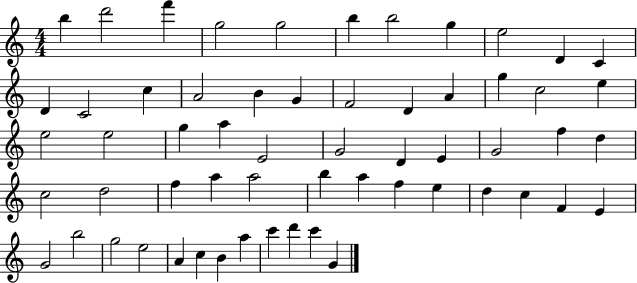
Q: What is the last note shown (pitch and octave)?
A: G4